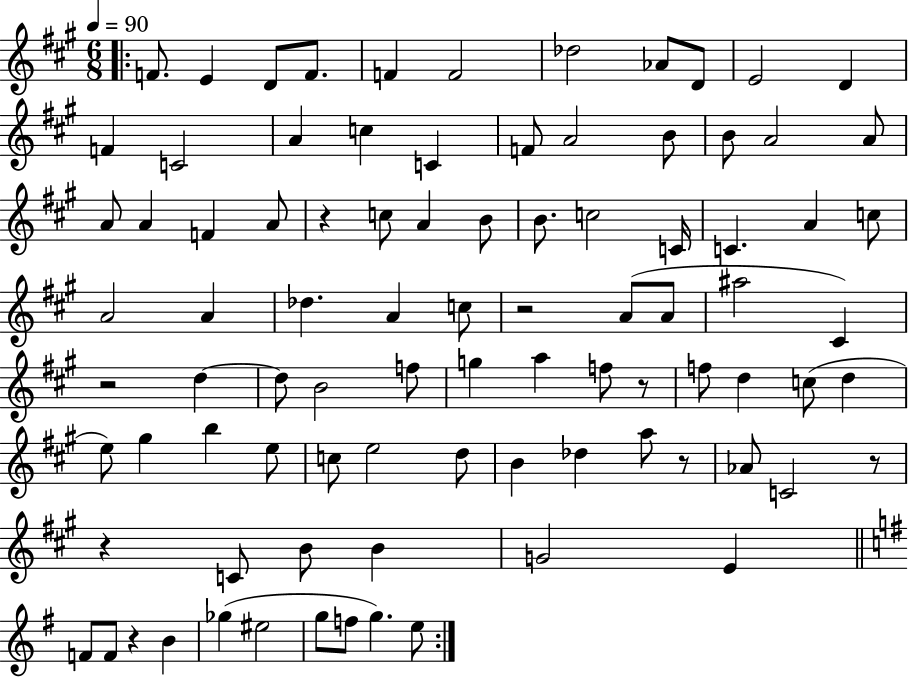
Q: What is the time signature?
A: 6/8